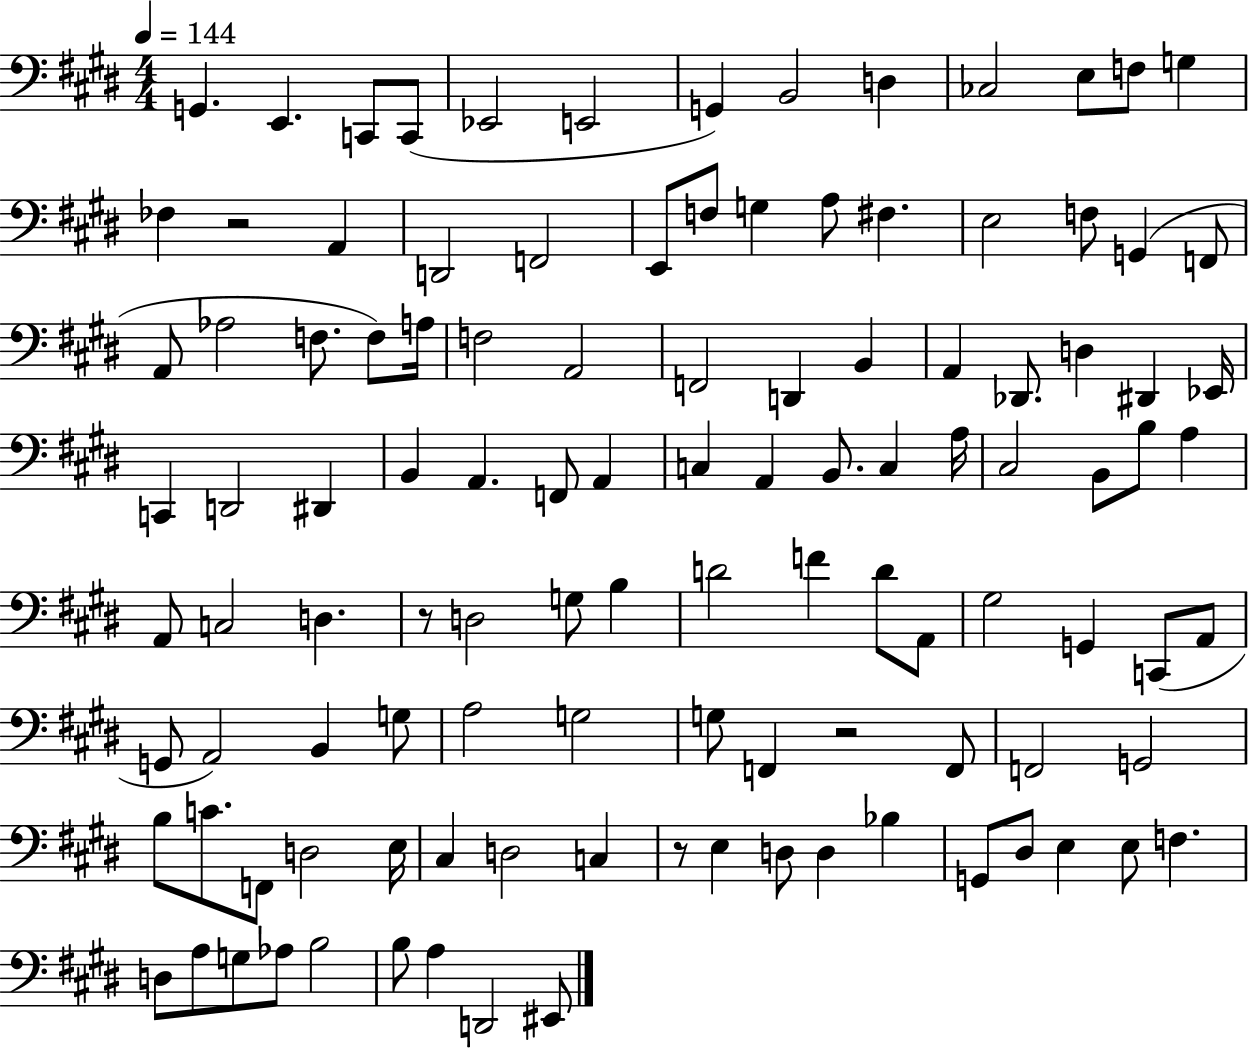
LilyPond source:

{
  \clef bass
  \numericTimeSignature
  \time 4/4
  \key e \major
  \tempo 4 = 144
  g,4. e,4. c,8 c,8( | ees,2 e,2 | g,4) b,2 d4 | ces2 e8 f8 g4 | \break fes4 r2 a,4 | d,2 f,2 | e,8 f8 g4 a8 fis4. | e2 f8 g,4( f,8 | \break a,8 aes2 f8. f8) a16 | f2 a,2 | f,2 d,4 b,4 | a,4 des,8. d4 dis,4 ees,16 | \break c,4 d,2 dis,4 | b,4 a,4. f,8 a,4 | c4 a,4 b,8. c4 a16 | cis2 b,8 b8 a4 | \break a,8 c2 d4. | r8 d2 g8 b4 | d'2 f'4 d'8 a,8 | gis2 g,4 c,8( a,8 | \break g,8 a,2) b,4 g8 | a2 g2 | g8 f,4 r2 f,8 | f,2 g,2 | \break b8 c'8. f,8 d2 e16 | cis4 d2 c4 | r8 e4 d8 d4 bes4 | g,8 dis8 e4 e8 f4. | \break d8 a8 g8 aes8 b2 | b8 a4 d,2 eis,8 | \bar "|."
}